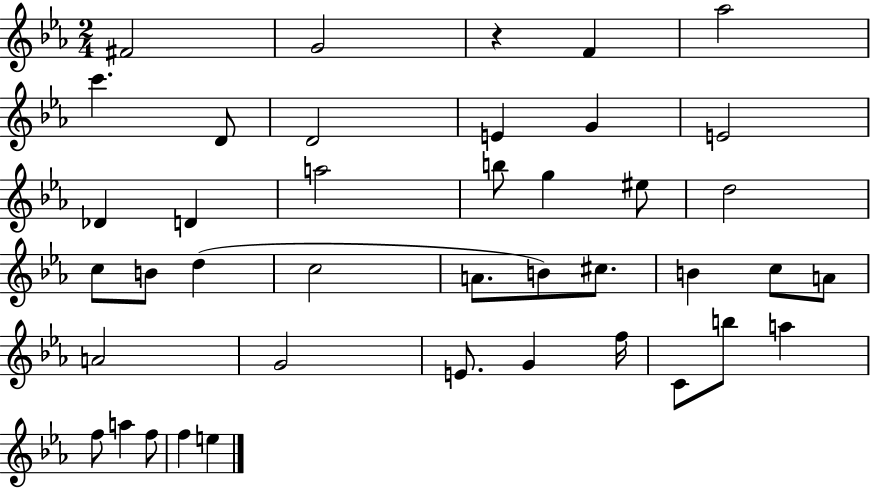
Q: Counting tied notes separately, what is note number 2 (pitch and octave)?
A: G4